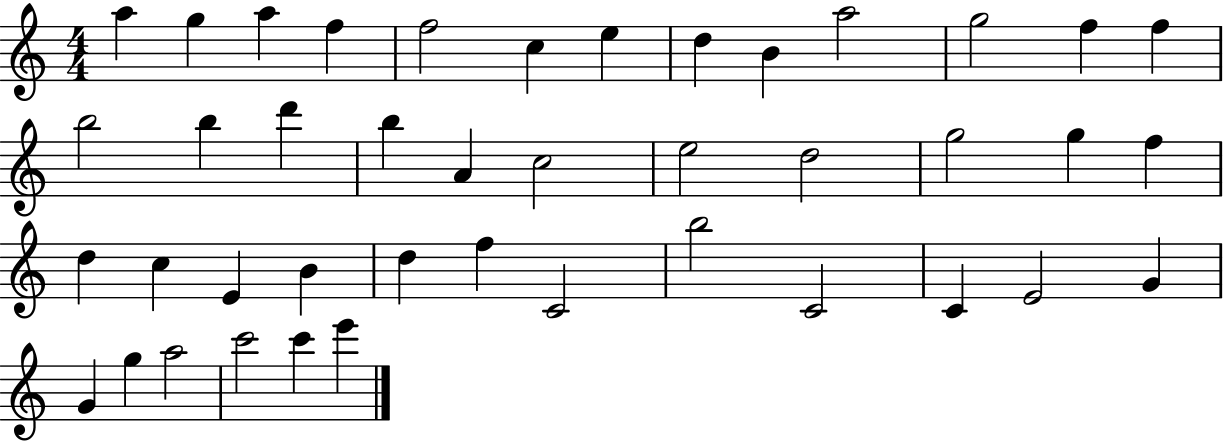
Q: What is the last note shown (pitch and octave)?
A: E6